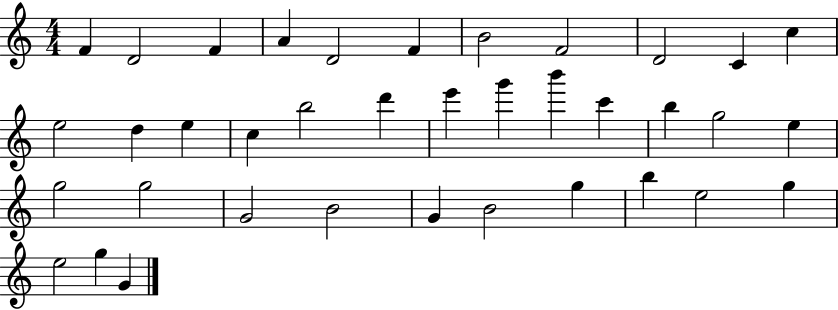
F4/q D4/h F4/q A4/q D4/h F4/q B4/h F4/h D4/h C4/q C5/q E5/h D5/q E5/q C5/q B5/h D6/q E6/q G6/q B6/q C6/q B5/q G5/h E5/q G5/h G5/h G4/h B4/h G4/q B4/h G5/q B5/q E5/h G5/q E5/h G5/q G4/q